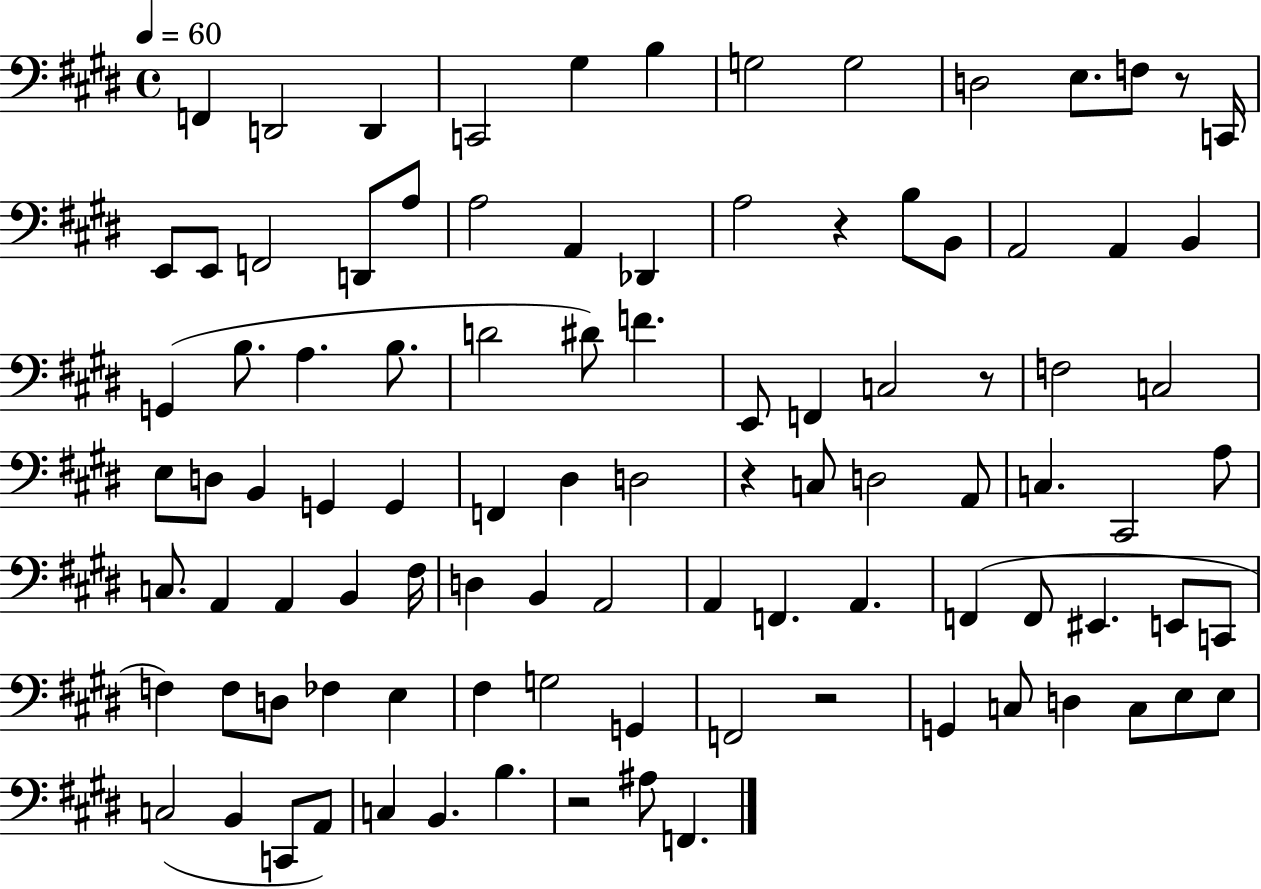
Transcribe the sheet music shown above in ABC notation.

X:1
T:
M:C
L:1/8
Q:1/4=60
K:E clef=bass
=F,,2 =D,,4 =D,,2 | =C,,4 G,2 B,2 | =G,4 =G,4 | =D,4 E,3/2 =F, z =C,,/2 |
E,, E,, =F,,4 =D,, A, | A,4 A,,2 _D,,2 | A,4 z2 B, B,, | A,,4 A,,2 B,,2 |
(=G,,2 B,3/2 A,3 B,3/2 | =D4 ^D) =F3 | E,, =F,,2 =C,4 z | =F,4 =C,4 |
E, =D, B,,2 =G,,2 =G,,2 | =F,,2 D,2 =D,4 | z2 =C, =D,4 A,, | =C,3 ^C,,4 A, |
=C,3/2 A,,2 A,,2 B,,2 F,/2 | =D,2 B,,2 A,,4 | A,,2 =F,,3 A,,3 | (=F,,2 =F,, ^E,,3 =E,, =C,, |
=F,2) =F, =D, _F,2 E,2 | F,2 =G,4 =G,,2 | =F,,4 z4 | =G,,2 =C, =D,2 =C, E, E, |
(=C,4 B,,2 =C,, A,,) | =C,2 B,,3 B,3 | z4 ^A, =F,,3 |]